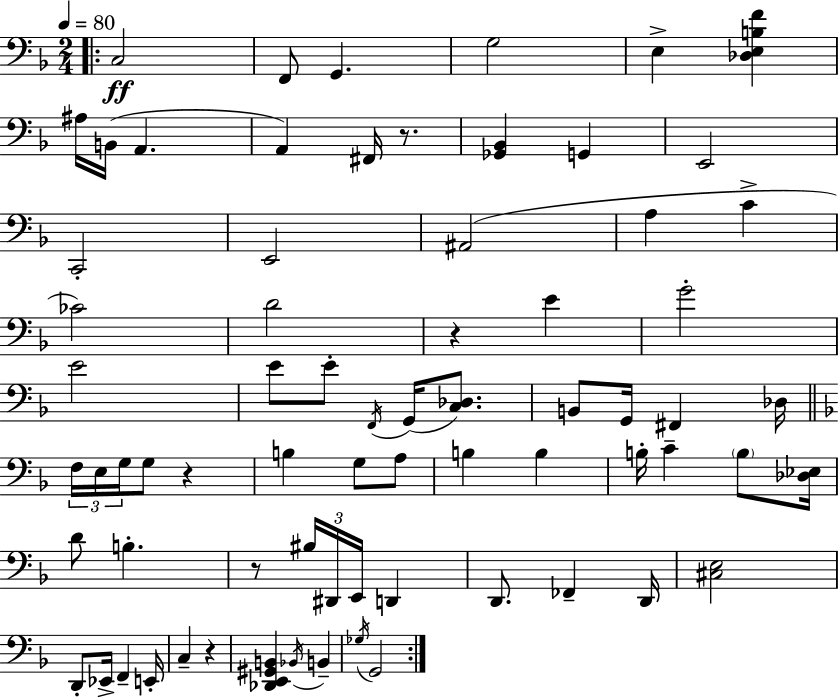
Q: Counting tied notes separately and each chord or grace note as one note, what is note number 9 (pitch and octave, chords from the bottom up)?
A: A2